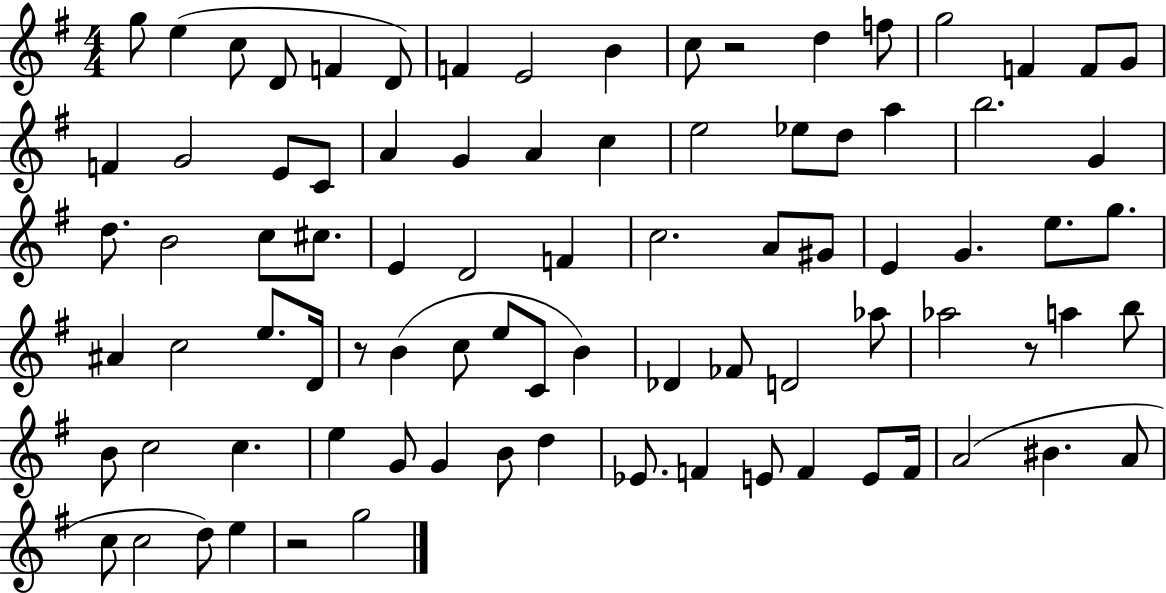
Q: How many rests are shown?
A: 4